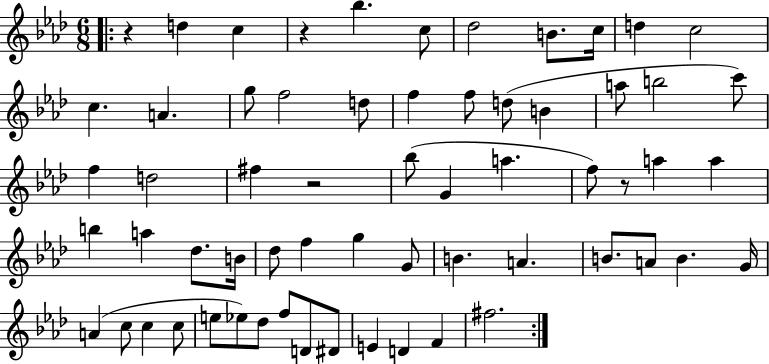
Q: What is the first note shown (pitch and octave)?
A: D5